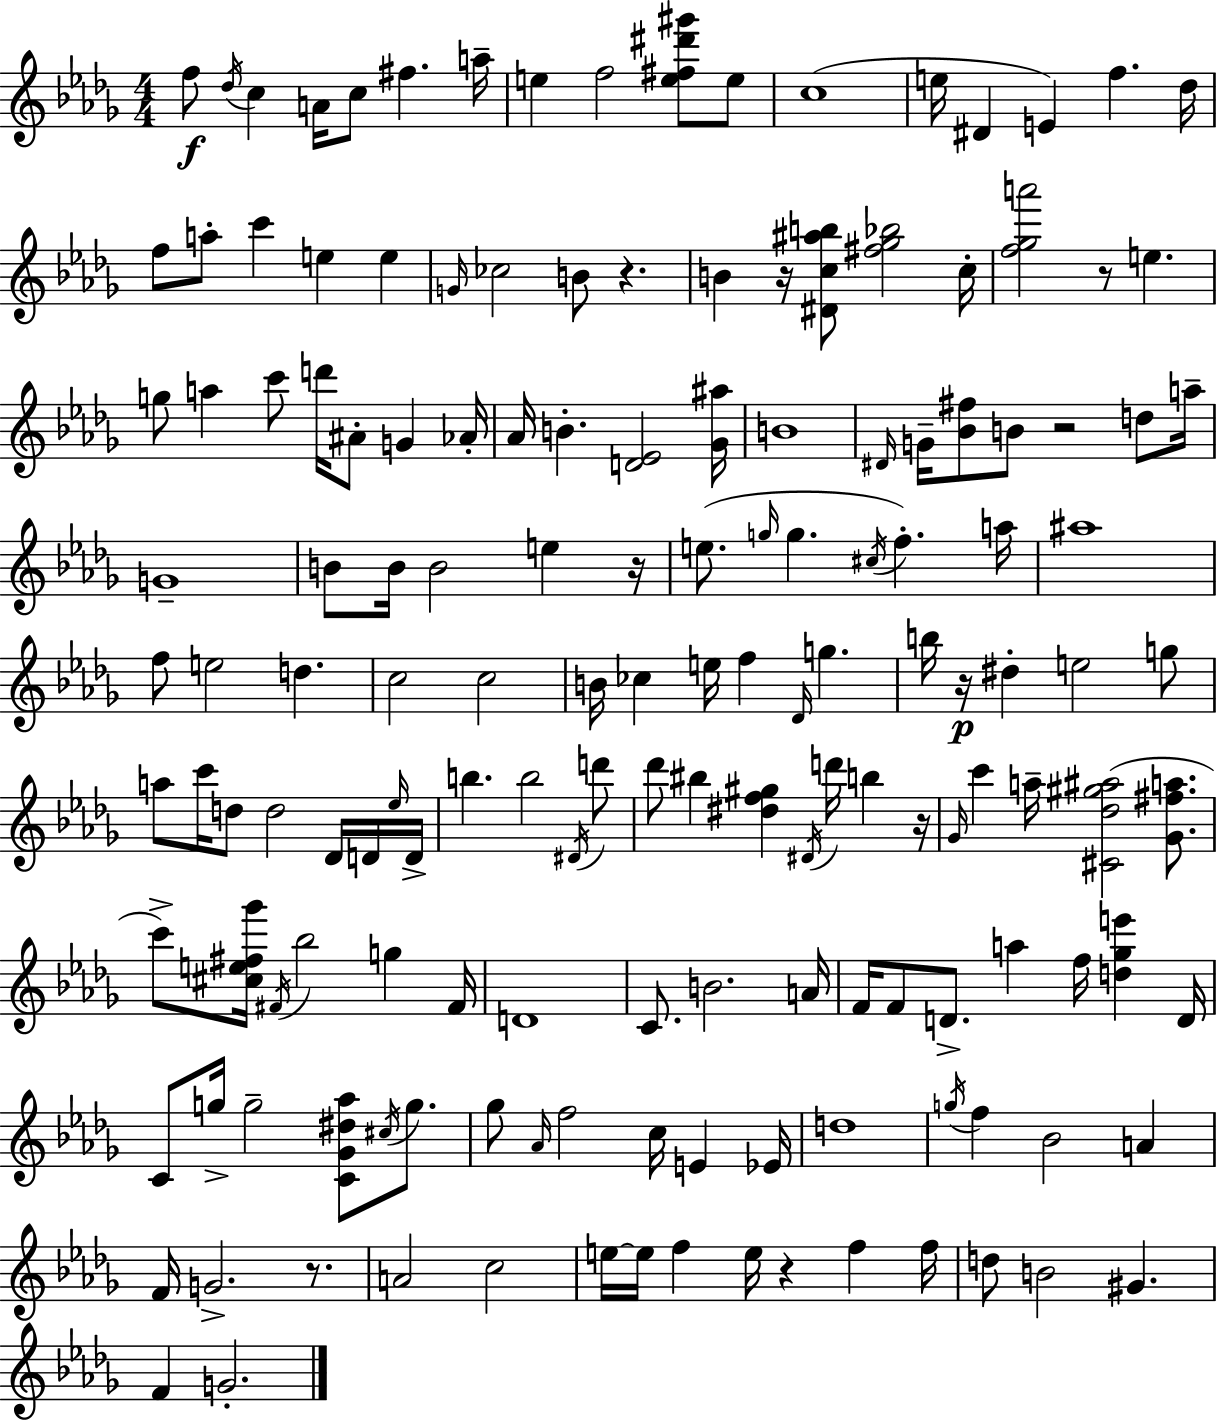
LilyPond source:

{
  \clef treble
  \numericTimeSignature
  \time 4/4
  \key bes \minor
  f''8\f \acciaccatura { des''16 } c''4 a'16 c''8 fis''4. a''16-- | e''4 f''2 <e'' fis'' dis''' gis'''>8 e''8 | c''1( | e''16 dis'4 e'4) f''4. des''16 | \break f''8 a''8-. c'''4 e''4 e''4 | \grace { g'16 } ces''2 b'8 r4. | b'4 r16 <dis' c'' ais'' b''>8 <fis'' ges'' bes''>2 c''16-. | <f'' ges'' a'''>2 r8 e''4. | \break g''8 a''4 c'''8 d'''16 ais'8-. g'4 aes'16-. | aes'16 b'4.-. <d' ees'>2 <ges' ais''>16 | b'1 | \grace { dis'16 } g'16-- <bes' fis''>8 b'8 r2 d''8 a''16-- | \break g'1-- | b'8 b'16 b'2 e''4 r16 | e''8.( \grace { g''16 } g''4. \acciaccatura { cis''16 } f''4.-.) a''16 | ais''1 | \break f''8 e''2 d''4. | c''2 c''2 | b'16 ces''4 e''16 f''4 \grace { des'16 } g''4. | b''16 r16\p dis''4-. e''2 g''8 | \break a''8 c'''16 d''8 d''2 des'16 d'16 \grace { ees''16 } d'16-> | b''4. b''2 \acciaccatura { dis'16 } d'''8 | des'''8 bis''4 <dis'' f'' gis''>4 \acciaccatura { dis'16 } d'''16 b''4 r16 | \grace { ges'16 } c'''4 a''16-- <cis' des'' gis'' ais''>2( <ges' fis'' a''>8. | \break c'''8->) <cis'' e'' fis'' ges'''>16 \acciaccatura { fis'16 } bes''2 g''4 fis'16 | d'1 | c'8. b'2. a'16 | f'16 f'8 d'8.-> a''4 f''16 <d'' ges'' e'''>4 d'16 | \break c'8 g''16-> g''2-- <c' ges' dis'' aes''>8 \acciaccatura { cis''16 } g''8. | ges''8 \grace { aes'16 } f''2 c''16 e'4 ees'16 | d''1 | \acciaccatura { g''16 } f''4 bes'2 a'4 | \break f'16 g'2.-> r8. | a'2 c''2 | e''16~ e''16 f''4 e''16 r4 f''4 f''16 | d''8 b'2 gis'4. | \break f'4 g'2.-. | \bar "|."
}